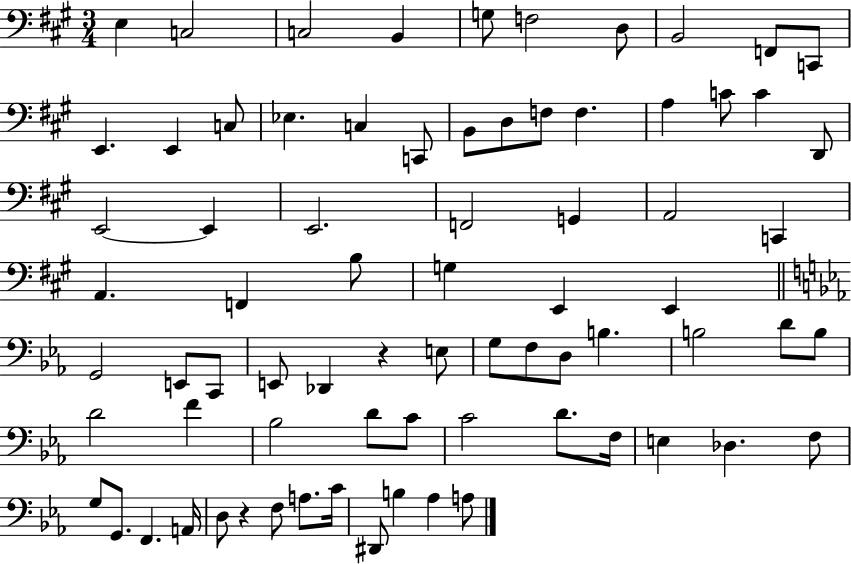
{
  \clef bass
  \numericTimeSignature
  \time 3/4
  \key a \major
  e4 c2 | c2 b,4 | g8 f2 d8 | b,2 f,8 c,8 | \break e,4. e,4 c8 | ees4. c4 c,8 | b,8 d8 f8 f4. | a4 c'8 c'4 d,8 | \break e,2~ e,4 | e,2. | f,2 g,4 | a,2 c,4 | \break a,4. f,4 b8 | g4 e,4 e,4 | \bar "||" \break \key ees \major g,2 e,8 c,8 | e,8 des,4 r4 e8 | g8 f8 d8 b4. | b2 d'8 b8 | \break d'2 f'4 | bes2 d'8 c'8 | c'2 d'8. f16 | e4 des4. f8 | \break g8 g,8. f,4. a,16 | d8 r4 f8 a8. c'16 | dis,8 b4 aes4 a8 | \bar "|."
}